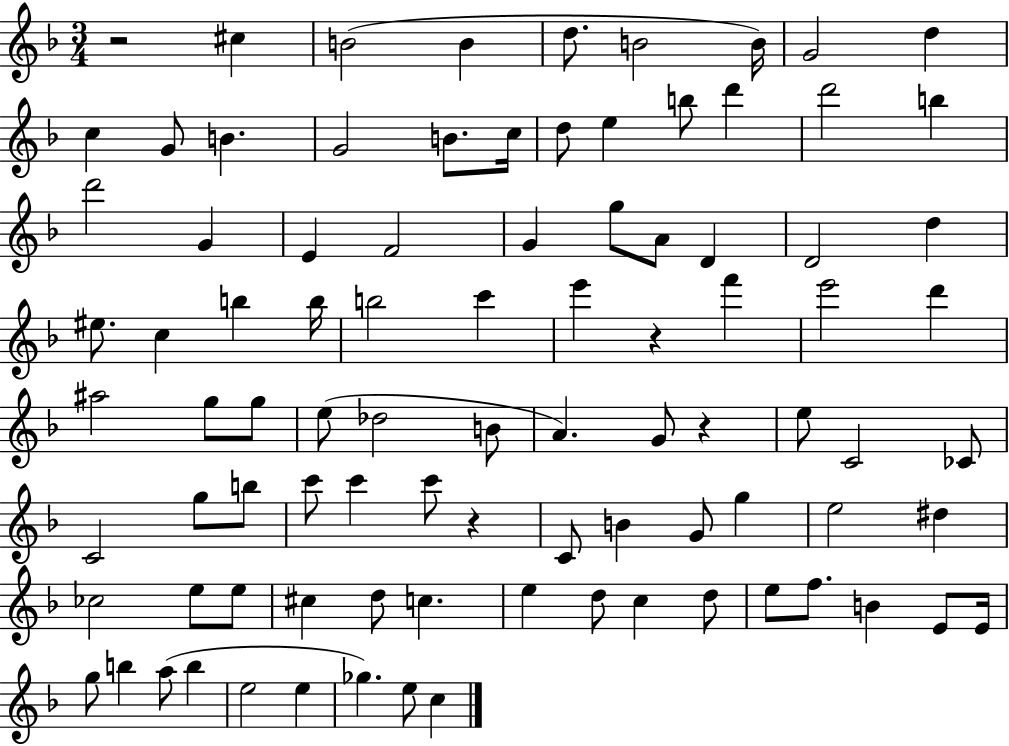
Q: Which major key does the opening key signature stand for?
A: F major